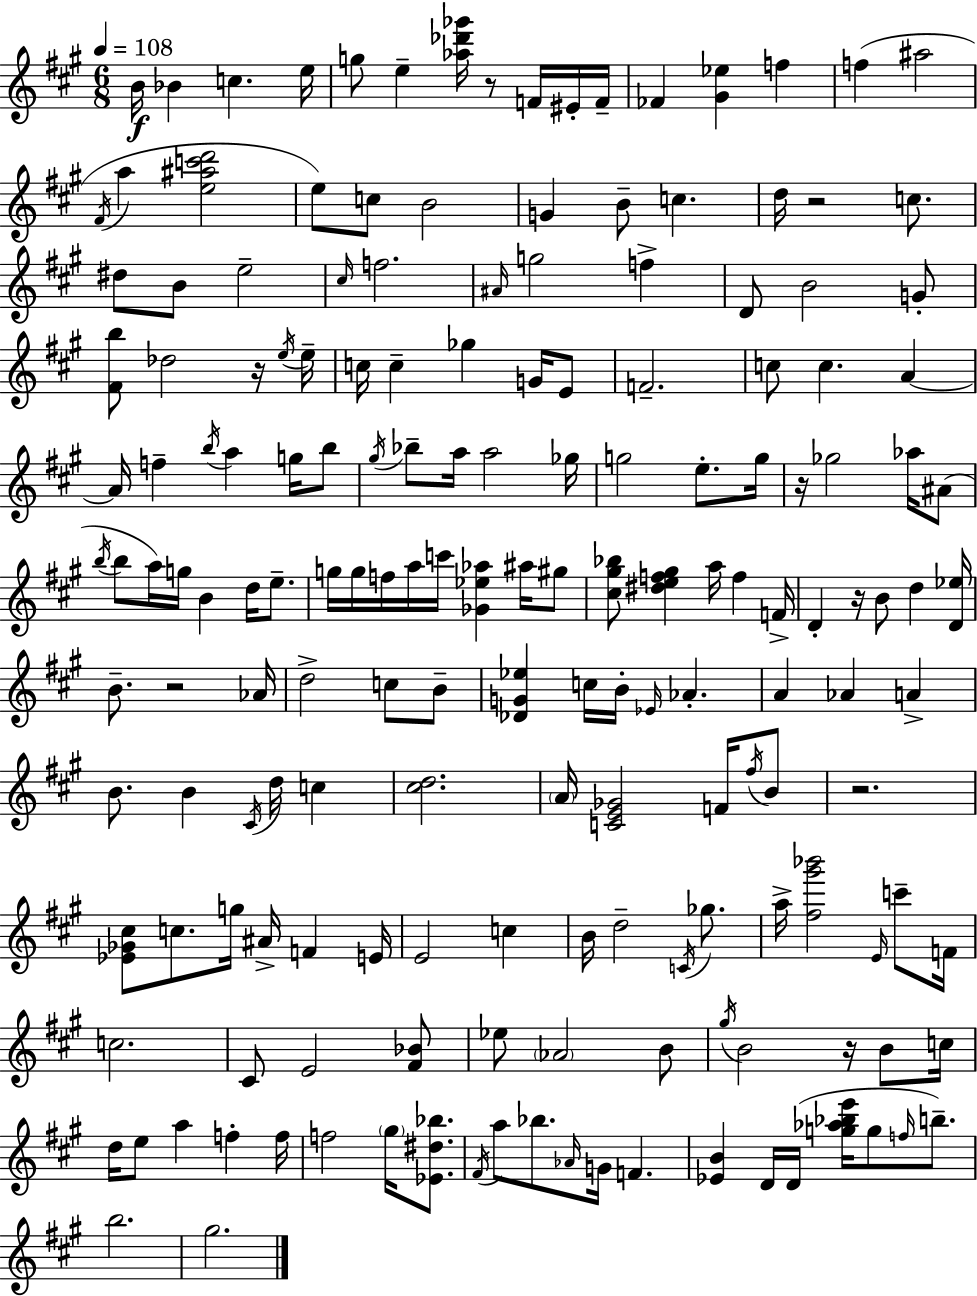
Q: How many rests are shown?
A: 8